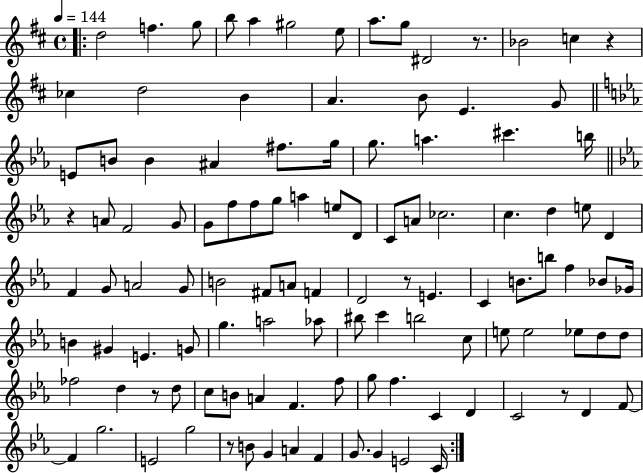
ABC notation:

X:1
T:
M:C
L:1/8
Q:1/4=144
K:D
|: d4 =f3 g | b a2 ^g4 e | a3/2 g ^D4 z3/2 | _B4 =c2 z2 |
_c2 d4 B2 | A3 B E3 G ||
K:Cm
=E =B =B2 ^A2 ^f3/2 g/2 | g3/2 =a3 ^c'3 =b/2 ||
K:Cm
z2 =A F4 G | G f f g =a2 =e D | C =A _c6 | c3 d2 =e D2 |
F2 G =A4 G | =B4 ^F =A =F2 | D4 z =E3 | C2 =B3/2 =b f2 _B _G/2 |
=B2 ^G2 =E3 =G | g3 =a4 _a | ^b c'2 =b4 c | =e =e4 _e d d |
_f4 d2 z d | c =B =A2 F3 f | g f3 C2 D2 | C4 z D2 F- |
F2 g6 | =E4 g4 | z =B G2 =A2 F2 | G3/2 G2 =E4 C/2 :|